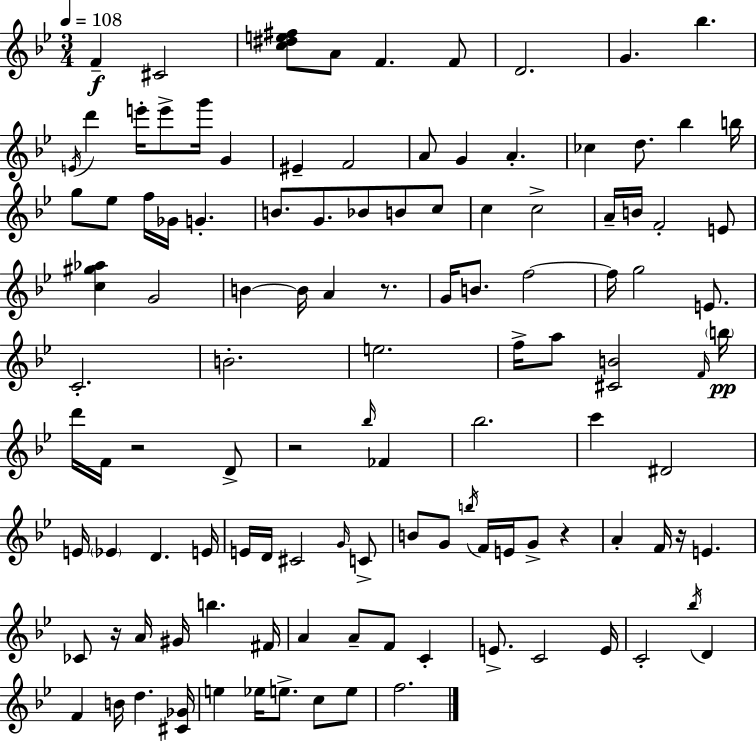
{
  \clef treble
  \numericTimeSignature
  \time 3/4
  \key bes \major
  \tempo 4 = 108
  f'4--\f cis'2 | <c'' dis'' e'' fis''>8 a'8 f'4. f'8 | d'2. | g'4. bes''4. | \break \acciaccatura { e'16 } d'''4 e'''16-. e'''8-> g'''16 g'4 | eis'4-- f'2 | a'8 g'4 a'4.-. | ces''4 d''8. bes''4 b''16 | \break g''8 ees''8 f''16 ges'16 g'4.-. | b'8. g'8. bes'8 b'8 c''8 | c''4 c''2-> | a'16-- b'16 f'2-. e'8 | \break <c'' gis'' aes''>4 g'2 | b'4~ b'16 a'4 r8. | g'16 b'8. f''2~ | f''16 g''2 e'8. | \break c'2.-. | b'2.-. | e''2. | f''16-> a''8 <cis' b'>2 \grace { f'16 }\pp \parenthesize b''16 | \break d'''16 f'16 r2 d'8-> | r2 \grace { bes''16 } fes'4 | bes''2. | c'''4 dis'2 | \break e'16 \parenthesize ees'4 d'4. e'16 | e'16 d'16 cis'2 \grace { g'16 } c'8-> | b'8 g'8 \acciaccatura { b''16 } f'16 e'16 g'8-> r4 | a'4-. f'16 r16 e'4. | \break ces'8 r16 a'16 gis'16 b''4. fis'16 | a'4 a'8-- f'8 c'4-. | e'8.-> c'2 e'16 | c'2-. \acciaccatura { bes''16 } d'4 | \break f'4 b'16 d''4. <cis' ges'>16 | e''4 ees''16 e''8.-> c''8 e''8 | f''2. | \bar "|."
}